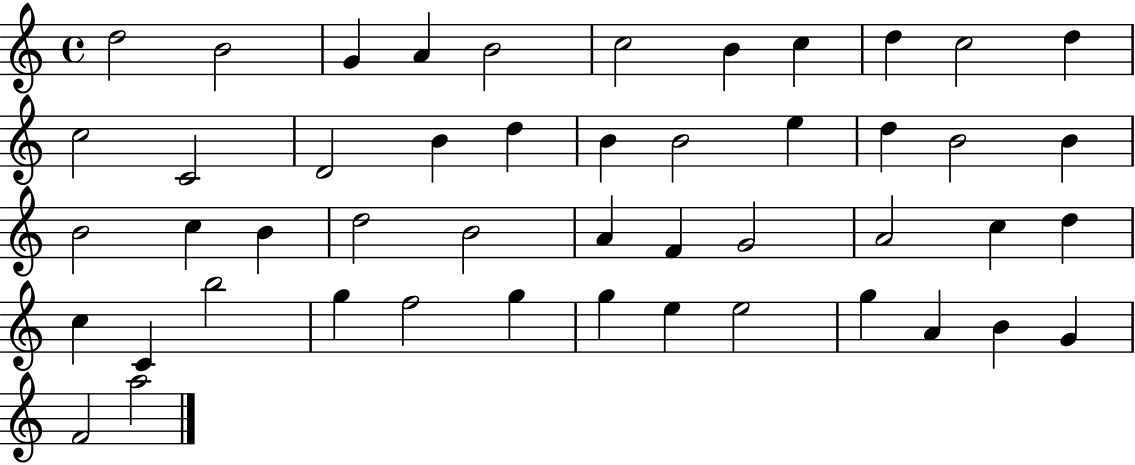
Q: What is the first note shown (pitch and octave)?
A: D5